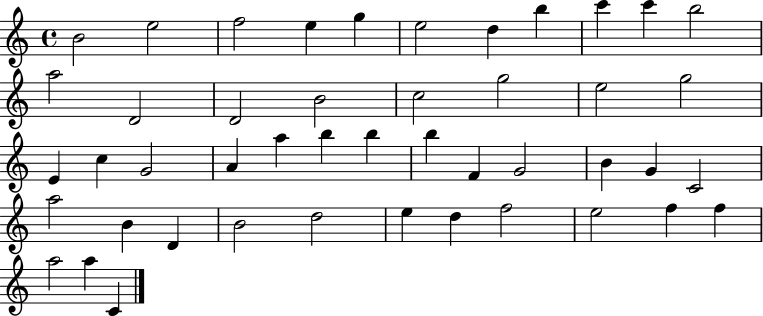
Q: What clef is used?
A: treble